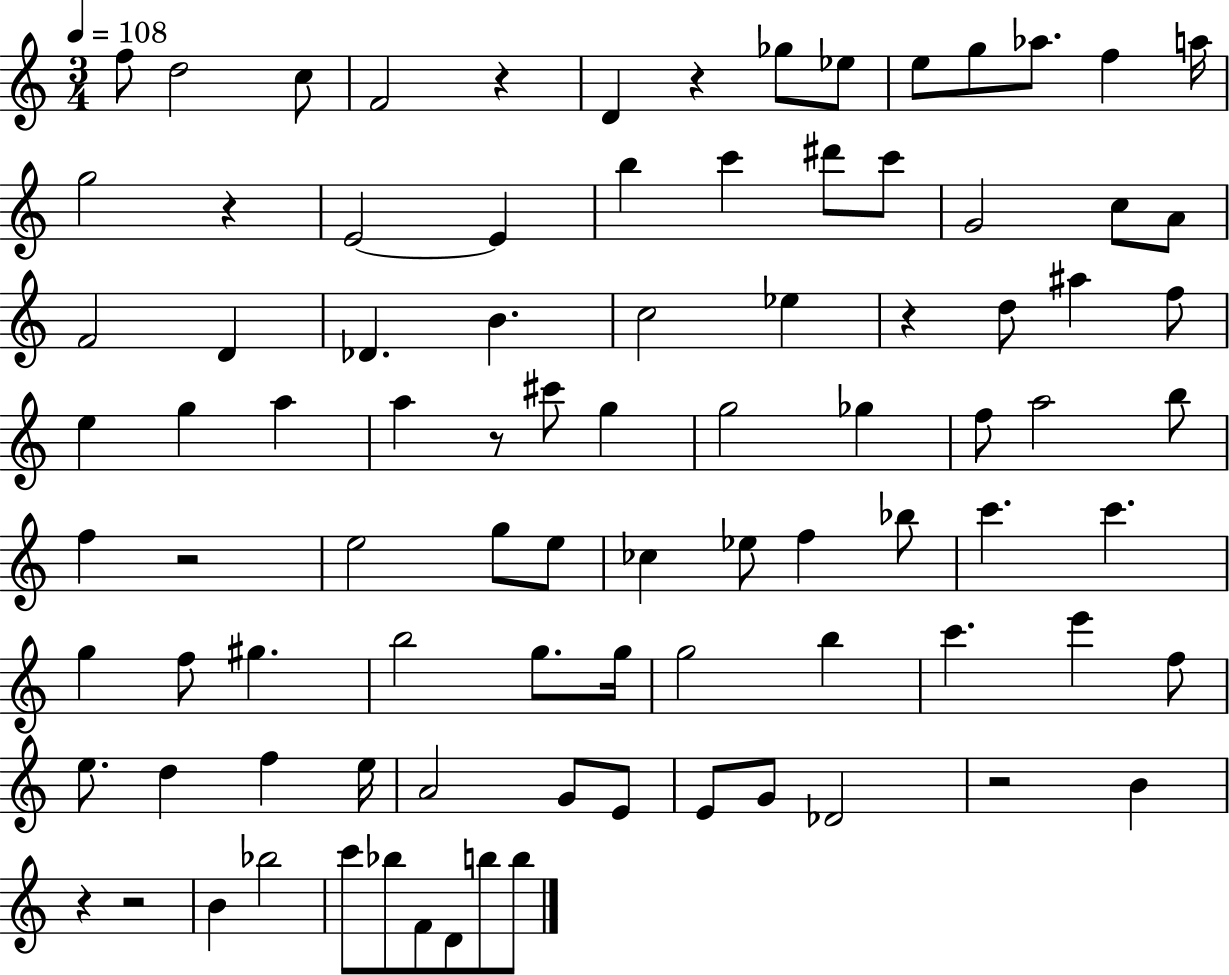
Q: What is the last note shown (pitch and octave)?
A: B5